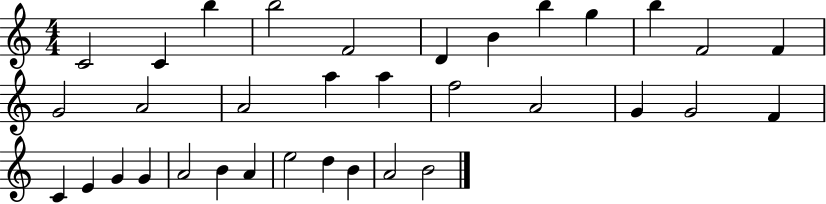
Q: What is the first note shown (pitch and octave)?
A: C4